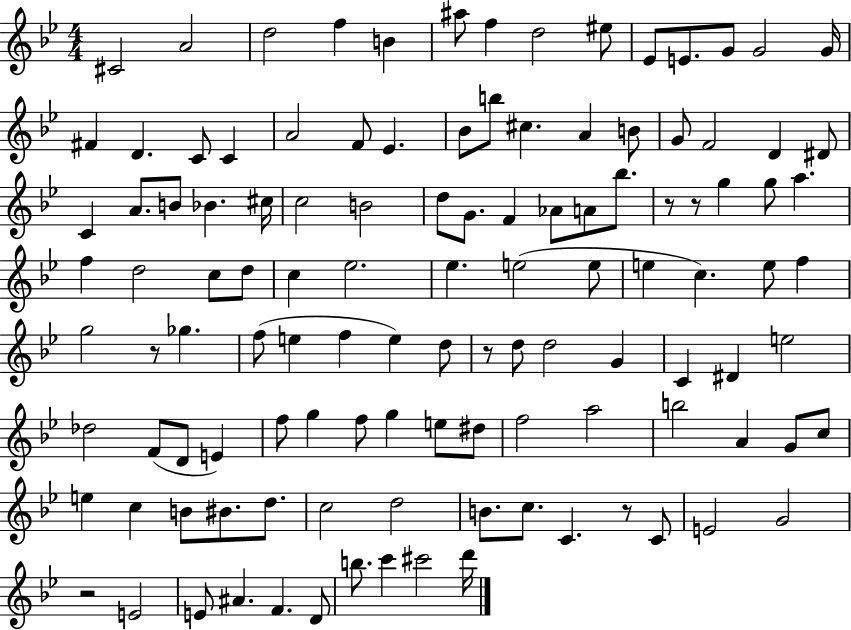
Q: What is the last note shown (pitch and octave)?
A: D6